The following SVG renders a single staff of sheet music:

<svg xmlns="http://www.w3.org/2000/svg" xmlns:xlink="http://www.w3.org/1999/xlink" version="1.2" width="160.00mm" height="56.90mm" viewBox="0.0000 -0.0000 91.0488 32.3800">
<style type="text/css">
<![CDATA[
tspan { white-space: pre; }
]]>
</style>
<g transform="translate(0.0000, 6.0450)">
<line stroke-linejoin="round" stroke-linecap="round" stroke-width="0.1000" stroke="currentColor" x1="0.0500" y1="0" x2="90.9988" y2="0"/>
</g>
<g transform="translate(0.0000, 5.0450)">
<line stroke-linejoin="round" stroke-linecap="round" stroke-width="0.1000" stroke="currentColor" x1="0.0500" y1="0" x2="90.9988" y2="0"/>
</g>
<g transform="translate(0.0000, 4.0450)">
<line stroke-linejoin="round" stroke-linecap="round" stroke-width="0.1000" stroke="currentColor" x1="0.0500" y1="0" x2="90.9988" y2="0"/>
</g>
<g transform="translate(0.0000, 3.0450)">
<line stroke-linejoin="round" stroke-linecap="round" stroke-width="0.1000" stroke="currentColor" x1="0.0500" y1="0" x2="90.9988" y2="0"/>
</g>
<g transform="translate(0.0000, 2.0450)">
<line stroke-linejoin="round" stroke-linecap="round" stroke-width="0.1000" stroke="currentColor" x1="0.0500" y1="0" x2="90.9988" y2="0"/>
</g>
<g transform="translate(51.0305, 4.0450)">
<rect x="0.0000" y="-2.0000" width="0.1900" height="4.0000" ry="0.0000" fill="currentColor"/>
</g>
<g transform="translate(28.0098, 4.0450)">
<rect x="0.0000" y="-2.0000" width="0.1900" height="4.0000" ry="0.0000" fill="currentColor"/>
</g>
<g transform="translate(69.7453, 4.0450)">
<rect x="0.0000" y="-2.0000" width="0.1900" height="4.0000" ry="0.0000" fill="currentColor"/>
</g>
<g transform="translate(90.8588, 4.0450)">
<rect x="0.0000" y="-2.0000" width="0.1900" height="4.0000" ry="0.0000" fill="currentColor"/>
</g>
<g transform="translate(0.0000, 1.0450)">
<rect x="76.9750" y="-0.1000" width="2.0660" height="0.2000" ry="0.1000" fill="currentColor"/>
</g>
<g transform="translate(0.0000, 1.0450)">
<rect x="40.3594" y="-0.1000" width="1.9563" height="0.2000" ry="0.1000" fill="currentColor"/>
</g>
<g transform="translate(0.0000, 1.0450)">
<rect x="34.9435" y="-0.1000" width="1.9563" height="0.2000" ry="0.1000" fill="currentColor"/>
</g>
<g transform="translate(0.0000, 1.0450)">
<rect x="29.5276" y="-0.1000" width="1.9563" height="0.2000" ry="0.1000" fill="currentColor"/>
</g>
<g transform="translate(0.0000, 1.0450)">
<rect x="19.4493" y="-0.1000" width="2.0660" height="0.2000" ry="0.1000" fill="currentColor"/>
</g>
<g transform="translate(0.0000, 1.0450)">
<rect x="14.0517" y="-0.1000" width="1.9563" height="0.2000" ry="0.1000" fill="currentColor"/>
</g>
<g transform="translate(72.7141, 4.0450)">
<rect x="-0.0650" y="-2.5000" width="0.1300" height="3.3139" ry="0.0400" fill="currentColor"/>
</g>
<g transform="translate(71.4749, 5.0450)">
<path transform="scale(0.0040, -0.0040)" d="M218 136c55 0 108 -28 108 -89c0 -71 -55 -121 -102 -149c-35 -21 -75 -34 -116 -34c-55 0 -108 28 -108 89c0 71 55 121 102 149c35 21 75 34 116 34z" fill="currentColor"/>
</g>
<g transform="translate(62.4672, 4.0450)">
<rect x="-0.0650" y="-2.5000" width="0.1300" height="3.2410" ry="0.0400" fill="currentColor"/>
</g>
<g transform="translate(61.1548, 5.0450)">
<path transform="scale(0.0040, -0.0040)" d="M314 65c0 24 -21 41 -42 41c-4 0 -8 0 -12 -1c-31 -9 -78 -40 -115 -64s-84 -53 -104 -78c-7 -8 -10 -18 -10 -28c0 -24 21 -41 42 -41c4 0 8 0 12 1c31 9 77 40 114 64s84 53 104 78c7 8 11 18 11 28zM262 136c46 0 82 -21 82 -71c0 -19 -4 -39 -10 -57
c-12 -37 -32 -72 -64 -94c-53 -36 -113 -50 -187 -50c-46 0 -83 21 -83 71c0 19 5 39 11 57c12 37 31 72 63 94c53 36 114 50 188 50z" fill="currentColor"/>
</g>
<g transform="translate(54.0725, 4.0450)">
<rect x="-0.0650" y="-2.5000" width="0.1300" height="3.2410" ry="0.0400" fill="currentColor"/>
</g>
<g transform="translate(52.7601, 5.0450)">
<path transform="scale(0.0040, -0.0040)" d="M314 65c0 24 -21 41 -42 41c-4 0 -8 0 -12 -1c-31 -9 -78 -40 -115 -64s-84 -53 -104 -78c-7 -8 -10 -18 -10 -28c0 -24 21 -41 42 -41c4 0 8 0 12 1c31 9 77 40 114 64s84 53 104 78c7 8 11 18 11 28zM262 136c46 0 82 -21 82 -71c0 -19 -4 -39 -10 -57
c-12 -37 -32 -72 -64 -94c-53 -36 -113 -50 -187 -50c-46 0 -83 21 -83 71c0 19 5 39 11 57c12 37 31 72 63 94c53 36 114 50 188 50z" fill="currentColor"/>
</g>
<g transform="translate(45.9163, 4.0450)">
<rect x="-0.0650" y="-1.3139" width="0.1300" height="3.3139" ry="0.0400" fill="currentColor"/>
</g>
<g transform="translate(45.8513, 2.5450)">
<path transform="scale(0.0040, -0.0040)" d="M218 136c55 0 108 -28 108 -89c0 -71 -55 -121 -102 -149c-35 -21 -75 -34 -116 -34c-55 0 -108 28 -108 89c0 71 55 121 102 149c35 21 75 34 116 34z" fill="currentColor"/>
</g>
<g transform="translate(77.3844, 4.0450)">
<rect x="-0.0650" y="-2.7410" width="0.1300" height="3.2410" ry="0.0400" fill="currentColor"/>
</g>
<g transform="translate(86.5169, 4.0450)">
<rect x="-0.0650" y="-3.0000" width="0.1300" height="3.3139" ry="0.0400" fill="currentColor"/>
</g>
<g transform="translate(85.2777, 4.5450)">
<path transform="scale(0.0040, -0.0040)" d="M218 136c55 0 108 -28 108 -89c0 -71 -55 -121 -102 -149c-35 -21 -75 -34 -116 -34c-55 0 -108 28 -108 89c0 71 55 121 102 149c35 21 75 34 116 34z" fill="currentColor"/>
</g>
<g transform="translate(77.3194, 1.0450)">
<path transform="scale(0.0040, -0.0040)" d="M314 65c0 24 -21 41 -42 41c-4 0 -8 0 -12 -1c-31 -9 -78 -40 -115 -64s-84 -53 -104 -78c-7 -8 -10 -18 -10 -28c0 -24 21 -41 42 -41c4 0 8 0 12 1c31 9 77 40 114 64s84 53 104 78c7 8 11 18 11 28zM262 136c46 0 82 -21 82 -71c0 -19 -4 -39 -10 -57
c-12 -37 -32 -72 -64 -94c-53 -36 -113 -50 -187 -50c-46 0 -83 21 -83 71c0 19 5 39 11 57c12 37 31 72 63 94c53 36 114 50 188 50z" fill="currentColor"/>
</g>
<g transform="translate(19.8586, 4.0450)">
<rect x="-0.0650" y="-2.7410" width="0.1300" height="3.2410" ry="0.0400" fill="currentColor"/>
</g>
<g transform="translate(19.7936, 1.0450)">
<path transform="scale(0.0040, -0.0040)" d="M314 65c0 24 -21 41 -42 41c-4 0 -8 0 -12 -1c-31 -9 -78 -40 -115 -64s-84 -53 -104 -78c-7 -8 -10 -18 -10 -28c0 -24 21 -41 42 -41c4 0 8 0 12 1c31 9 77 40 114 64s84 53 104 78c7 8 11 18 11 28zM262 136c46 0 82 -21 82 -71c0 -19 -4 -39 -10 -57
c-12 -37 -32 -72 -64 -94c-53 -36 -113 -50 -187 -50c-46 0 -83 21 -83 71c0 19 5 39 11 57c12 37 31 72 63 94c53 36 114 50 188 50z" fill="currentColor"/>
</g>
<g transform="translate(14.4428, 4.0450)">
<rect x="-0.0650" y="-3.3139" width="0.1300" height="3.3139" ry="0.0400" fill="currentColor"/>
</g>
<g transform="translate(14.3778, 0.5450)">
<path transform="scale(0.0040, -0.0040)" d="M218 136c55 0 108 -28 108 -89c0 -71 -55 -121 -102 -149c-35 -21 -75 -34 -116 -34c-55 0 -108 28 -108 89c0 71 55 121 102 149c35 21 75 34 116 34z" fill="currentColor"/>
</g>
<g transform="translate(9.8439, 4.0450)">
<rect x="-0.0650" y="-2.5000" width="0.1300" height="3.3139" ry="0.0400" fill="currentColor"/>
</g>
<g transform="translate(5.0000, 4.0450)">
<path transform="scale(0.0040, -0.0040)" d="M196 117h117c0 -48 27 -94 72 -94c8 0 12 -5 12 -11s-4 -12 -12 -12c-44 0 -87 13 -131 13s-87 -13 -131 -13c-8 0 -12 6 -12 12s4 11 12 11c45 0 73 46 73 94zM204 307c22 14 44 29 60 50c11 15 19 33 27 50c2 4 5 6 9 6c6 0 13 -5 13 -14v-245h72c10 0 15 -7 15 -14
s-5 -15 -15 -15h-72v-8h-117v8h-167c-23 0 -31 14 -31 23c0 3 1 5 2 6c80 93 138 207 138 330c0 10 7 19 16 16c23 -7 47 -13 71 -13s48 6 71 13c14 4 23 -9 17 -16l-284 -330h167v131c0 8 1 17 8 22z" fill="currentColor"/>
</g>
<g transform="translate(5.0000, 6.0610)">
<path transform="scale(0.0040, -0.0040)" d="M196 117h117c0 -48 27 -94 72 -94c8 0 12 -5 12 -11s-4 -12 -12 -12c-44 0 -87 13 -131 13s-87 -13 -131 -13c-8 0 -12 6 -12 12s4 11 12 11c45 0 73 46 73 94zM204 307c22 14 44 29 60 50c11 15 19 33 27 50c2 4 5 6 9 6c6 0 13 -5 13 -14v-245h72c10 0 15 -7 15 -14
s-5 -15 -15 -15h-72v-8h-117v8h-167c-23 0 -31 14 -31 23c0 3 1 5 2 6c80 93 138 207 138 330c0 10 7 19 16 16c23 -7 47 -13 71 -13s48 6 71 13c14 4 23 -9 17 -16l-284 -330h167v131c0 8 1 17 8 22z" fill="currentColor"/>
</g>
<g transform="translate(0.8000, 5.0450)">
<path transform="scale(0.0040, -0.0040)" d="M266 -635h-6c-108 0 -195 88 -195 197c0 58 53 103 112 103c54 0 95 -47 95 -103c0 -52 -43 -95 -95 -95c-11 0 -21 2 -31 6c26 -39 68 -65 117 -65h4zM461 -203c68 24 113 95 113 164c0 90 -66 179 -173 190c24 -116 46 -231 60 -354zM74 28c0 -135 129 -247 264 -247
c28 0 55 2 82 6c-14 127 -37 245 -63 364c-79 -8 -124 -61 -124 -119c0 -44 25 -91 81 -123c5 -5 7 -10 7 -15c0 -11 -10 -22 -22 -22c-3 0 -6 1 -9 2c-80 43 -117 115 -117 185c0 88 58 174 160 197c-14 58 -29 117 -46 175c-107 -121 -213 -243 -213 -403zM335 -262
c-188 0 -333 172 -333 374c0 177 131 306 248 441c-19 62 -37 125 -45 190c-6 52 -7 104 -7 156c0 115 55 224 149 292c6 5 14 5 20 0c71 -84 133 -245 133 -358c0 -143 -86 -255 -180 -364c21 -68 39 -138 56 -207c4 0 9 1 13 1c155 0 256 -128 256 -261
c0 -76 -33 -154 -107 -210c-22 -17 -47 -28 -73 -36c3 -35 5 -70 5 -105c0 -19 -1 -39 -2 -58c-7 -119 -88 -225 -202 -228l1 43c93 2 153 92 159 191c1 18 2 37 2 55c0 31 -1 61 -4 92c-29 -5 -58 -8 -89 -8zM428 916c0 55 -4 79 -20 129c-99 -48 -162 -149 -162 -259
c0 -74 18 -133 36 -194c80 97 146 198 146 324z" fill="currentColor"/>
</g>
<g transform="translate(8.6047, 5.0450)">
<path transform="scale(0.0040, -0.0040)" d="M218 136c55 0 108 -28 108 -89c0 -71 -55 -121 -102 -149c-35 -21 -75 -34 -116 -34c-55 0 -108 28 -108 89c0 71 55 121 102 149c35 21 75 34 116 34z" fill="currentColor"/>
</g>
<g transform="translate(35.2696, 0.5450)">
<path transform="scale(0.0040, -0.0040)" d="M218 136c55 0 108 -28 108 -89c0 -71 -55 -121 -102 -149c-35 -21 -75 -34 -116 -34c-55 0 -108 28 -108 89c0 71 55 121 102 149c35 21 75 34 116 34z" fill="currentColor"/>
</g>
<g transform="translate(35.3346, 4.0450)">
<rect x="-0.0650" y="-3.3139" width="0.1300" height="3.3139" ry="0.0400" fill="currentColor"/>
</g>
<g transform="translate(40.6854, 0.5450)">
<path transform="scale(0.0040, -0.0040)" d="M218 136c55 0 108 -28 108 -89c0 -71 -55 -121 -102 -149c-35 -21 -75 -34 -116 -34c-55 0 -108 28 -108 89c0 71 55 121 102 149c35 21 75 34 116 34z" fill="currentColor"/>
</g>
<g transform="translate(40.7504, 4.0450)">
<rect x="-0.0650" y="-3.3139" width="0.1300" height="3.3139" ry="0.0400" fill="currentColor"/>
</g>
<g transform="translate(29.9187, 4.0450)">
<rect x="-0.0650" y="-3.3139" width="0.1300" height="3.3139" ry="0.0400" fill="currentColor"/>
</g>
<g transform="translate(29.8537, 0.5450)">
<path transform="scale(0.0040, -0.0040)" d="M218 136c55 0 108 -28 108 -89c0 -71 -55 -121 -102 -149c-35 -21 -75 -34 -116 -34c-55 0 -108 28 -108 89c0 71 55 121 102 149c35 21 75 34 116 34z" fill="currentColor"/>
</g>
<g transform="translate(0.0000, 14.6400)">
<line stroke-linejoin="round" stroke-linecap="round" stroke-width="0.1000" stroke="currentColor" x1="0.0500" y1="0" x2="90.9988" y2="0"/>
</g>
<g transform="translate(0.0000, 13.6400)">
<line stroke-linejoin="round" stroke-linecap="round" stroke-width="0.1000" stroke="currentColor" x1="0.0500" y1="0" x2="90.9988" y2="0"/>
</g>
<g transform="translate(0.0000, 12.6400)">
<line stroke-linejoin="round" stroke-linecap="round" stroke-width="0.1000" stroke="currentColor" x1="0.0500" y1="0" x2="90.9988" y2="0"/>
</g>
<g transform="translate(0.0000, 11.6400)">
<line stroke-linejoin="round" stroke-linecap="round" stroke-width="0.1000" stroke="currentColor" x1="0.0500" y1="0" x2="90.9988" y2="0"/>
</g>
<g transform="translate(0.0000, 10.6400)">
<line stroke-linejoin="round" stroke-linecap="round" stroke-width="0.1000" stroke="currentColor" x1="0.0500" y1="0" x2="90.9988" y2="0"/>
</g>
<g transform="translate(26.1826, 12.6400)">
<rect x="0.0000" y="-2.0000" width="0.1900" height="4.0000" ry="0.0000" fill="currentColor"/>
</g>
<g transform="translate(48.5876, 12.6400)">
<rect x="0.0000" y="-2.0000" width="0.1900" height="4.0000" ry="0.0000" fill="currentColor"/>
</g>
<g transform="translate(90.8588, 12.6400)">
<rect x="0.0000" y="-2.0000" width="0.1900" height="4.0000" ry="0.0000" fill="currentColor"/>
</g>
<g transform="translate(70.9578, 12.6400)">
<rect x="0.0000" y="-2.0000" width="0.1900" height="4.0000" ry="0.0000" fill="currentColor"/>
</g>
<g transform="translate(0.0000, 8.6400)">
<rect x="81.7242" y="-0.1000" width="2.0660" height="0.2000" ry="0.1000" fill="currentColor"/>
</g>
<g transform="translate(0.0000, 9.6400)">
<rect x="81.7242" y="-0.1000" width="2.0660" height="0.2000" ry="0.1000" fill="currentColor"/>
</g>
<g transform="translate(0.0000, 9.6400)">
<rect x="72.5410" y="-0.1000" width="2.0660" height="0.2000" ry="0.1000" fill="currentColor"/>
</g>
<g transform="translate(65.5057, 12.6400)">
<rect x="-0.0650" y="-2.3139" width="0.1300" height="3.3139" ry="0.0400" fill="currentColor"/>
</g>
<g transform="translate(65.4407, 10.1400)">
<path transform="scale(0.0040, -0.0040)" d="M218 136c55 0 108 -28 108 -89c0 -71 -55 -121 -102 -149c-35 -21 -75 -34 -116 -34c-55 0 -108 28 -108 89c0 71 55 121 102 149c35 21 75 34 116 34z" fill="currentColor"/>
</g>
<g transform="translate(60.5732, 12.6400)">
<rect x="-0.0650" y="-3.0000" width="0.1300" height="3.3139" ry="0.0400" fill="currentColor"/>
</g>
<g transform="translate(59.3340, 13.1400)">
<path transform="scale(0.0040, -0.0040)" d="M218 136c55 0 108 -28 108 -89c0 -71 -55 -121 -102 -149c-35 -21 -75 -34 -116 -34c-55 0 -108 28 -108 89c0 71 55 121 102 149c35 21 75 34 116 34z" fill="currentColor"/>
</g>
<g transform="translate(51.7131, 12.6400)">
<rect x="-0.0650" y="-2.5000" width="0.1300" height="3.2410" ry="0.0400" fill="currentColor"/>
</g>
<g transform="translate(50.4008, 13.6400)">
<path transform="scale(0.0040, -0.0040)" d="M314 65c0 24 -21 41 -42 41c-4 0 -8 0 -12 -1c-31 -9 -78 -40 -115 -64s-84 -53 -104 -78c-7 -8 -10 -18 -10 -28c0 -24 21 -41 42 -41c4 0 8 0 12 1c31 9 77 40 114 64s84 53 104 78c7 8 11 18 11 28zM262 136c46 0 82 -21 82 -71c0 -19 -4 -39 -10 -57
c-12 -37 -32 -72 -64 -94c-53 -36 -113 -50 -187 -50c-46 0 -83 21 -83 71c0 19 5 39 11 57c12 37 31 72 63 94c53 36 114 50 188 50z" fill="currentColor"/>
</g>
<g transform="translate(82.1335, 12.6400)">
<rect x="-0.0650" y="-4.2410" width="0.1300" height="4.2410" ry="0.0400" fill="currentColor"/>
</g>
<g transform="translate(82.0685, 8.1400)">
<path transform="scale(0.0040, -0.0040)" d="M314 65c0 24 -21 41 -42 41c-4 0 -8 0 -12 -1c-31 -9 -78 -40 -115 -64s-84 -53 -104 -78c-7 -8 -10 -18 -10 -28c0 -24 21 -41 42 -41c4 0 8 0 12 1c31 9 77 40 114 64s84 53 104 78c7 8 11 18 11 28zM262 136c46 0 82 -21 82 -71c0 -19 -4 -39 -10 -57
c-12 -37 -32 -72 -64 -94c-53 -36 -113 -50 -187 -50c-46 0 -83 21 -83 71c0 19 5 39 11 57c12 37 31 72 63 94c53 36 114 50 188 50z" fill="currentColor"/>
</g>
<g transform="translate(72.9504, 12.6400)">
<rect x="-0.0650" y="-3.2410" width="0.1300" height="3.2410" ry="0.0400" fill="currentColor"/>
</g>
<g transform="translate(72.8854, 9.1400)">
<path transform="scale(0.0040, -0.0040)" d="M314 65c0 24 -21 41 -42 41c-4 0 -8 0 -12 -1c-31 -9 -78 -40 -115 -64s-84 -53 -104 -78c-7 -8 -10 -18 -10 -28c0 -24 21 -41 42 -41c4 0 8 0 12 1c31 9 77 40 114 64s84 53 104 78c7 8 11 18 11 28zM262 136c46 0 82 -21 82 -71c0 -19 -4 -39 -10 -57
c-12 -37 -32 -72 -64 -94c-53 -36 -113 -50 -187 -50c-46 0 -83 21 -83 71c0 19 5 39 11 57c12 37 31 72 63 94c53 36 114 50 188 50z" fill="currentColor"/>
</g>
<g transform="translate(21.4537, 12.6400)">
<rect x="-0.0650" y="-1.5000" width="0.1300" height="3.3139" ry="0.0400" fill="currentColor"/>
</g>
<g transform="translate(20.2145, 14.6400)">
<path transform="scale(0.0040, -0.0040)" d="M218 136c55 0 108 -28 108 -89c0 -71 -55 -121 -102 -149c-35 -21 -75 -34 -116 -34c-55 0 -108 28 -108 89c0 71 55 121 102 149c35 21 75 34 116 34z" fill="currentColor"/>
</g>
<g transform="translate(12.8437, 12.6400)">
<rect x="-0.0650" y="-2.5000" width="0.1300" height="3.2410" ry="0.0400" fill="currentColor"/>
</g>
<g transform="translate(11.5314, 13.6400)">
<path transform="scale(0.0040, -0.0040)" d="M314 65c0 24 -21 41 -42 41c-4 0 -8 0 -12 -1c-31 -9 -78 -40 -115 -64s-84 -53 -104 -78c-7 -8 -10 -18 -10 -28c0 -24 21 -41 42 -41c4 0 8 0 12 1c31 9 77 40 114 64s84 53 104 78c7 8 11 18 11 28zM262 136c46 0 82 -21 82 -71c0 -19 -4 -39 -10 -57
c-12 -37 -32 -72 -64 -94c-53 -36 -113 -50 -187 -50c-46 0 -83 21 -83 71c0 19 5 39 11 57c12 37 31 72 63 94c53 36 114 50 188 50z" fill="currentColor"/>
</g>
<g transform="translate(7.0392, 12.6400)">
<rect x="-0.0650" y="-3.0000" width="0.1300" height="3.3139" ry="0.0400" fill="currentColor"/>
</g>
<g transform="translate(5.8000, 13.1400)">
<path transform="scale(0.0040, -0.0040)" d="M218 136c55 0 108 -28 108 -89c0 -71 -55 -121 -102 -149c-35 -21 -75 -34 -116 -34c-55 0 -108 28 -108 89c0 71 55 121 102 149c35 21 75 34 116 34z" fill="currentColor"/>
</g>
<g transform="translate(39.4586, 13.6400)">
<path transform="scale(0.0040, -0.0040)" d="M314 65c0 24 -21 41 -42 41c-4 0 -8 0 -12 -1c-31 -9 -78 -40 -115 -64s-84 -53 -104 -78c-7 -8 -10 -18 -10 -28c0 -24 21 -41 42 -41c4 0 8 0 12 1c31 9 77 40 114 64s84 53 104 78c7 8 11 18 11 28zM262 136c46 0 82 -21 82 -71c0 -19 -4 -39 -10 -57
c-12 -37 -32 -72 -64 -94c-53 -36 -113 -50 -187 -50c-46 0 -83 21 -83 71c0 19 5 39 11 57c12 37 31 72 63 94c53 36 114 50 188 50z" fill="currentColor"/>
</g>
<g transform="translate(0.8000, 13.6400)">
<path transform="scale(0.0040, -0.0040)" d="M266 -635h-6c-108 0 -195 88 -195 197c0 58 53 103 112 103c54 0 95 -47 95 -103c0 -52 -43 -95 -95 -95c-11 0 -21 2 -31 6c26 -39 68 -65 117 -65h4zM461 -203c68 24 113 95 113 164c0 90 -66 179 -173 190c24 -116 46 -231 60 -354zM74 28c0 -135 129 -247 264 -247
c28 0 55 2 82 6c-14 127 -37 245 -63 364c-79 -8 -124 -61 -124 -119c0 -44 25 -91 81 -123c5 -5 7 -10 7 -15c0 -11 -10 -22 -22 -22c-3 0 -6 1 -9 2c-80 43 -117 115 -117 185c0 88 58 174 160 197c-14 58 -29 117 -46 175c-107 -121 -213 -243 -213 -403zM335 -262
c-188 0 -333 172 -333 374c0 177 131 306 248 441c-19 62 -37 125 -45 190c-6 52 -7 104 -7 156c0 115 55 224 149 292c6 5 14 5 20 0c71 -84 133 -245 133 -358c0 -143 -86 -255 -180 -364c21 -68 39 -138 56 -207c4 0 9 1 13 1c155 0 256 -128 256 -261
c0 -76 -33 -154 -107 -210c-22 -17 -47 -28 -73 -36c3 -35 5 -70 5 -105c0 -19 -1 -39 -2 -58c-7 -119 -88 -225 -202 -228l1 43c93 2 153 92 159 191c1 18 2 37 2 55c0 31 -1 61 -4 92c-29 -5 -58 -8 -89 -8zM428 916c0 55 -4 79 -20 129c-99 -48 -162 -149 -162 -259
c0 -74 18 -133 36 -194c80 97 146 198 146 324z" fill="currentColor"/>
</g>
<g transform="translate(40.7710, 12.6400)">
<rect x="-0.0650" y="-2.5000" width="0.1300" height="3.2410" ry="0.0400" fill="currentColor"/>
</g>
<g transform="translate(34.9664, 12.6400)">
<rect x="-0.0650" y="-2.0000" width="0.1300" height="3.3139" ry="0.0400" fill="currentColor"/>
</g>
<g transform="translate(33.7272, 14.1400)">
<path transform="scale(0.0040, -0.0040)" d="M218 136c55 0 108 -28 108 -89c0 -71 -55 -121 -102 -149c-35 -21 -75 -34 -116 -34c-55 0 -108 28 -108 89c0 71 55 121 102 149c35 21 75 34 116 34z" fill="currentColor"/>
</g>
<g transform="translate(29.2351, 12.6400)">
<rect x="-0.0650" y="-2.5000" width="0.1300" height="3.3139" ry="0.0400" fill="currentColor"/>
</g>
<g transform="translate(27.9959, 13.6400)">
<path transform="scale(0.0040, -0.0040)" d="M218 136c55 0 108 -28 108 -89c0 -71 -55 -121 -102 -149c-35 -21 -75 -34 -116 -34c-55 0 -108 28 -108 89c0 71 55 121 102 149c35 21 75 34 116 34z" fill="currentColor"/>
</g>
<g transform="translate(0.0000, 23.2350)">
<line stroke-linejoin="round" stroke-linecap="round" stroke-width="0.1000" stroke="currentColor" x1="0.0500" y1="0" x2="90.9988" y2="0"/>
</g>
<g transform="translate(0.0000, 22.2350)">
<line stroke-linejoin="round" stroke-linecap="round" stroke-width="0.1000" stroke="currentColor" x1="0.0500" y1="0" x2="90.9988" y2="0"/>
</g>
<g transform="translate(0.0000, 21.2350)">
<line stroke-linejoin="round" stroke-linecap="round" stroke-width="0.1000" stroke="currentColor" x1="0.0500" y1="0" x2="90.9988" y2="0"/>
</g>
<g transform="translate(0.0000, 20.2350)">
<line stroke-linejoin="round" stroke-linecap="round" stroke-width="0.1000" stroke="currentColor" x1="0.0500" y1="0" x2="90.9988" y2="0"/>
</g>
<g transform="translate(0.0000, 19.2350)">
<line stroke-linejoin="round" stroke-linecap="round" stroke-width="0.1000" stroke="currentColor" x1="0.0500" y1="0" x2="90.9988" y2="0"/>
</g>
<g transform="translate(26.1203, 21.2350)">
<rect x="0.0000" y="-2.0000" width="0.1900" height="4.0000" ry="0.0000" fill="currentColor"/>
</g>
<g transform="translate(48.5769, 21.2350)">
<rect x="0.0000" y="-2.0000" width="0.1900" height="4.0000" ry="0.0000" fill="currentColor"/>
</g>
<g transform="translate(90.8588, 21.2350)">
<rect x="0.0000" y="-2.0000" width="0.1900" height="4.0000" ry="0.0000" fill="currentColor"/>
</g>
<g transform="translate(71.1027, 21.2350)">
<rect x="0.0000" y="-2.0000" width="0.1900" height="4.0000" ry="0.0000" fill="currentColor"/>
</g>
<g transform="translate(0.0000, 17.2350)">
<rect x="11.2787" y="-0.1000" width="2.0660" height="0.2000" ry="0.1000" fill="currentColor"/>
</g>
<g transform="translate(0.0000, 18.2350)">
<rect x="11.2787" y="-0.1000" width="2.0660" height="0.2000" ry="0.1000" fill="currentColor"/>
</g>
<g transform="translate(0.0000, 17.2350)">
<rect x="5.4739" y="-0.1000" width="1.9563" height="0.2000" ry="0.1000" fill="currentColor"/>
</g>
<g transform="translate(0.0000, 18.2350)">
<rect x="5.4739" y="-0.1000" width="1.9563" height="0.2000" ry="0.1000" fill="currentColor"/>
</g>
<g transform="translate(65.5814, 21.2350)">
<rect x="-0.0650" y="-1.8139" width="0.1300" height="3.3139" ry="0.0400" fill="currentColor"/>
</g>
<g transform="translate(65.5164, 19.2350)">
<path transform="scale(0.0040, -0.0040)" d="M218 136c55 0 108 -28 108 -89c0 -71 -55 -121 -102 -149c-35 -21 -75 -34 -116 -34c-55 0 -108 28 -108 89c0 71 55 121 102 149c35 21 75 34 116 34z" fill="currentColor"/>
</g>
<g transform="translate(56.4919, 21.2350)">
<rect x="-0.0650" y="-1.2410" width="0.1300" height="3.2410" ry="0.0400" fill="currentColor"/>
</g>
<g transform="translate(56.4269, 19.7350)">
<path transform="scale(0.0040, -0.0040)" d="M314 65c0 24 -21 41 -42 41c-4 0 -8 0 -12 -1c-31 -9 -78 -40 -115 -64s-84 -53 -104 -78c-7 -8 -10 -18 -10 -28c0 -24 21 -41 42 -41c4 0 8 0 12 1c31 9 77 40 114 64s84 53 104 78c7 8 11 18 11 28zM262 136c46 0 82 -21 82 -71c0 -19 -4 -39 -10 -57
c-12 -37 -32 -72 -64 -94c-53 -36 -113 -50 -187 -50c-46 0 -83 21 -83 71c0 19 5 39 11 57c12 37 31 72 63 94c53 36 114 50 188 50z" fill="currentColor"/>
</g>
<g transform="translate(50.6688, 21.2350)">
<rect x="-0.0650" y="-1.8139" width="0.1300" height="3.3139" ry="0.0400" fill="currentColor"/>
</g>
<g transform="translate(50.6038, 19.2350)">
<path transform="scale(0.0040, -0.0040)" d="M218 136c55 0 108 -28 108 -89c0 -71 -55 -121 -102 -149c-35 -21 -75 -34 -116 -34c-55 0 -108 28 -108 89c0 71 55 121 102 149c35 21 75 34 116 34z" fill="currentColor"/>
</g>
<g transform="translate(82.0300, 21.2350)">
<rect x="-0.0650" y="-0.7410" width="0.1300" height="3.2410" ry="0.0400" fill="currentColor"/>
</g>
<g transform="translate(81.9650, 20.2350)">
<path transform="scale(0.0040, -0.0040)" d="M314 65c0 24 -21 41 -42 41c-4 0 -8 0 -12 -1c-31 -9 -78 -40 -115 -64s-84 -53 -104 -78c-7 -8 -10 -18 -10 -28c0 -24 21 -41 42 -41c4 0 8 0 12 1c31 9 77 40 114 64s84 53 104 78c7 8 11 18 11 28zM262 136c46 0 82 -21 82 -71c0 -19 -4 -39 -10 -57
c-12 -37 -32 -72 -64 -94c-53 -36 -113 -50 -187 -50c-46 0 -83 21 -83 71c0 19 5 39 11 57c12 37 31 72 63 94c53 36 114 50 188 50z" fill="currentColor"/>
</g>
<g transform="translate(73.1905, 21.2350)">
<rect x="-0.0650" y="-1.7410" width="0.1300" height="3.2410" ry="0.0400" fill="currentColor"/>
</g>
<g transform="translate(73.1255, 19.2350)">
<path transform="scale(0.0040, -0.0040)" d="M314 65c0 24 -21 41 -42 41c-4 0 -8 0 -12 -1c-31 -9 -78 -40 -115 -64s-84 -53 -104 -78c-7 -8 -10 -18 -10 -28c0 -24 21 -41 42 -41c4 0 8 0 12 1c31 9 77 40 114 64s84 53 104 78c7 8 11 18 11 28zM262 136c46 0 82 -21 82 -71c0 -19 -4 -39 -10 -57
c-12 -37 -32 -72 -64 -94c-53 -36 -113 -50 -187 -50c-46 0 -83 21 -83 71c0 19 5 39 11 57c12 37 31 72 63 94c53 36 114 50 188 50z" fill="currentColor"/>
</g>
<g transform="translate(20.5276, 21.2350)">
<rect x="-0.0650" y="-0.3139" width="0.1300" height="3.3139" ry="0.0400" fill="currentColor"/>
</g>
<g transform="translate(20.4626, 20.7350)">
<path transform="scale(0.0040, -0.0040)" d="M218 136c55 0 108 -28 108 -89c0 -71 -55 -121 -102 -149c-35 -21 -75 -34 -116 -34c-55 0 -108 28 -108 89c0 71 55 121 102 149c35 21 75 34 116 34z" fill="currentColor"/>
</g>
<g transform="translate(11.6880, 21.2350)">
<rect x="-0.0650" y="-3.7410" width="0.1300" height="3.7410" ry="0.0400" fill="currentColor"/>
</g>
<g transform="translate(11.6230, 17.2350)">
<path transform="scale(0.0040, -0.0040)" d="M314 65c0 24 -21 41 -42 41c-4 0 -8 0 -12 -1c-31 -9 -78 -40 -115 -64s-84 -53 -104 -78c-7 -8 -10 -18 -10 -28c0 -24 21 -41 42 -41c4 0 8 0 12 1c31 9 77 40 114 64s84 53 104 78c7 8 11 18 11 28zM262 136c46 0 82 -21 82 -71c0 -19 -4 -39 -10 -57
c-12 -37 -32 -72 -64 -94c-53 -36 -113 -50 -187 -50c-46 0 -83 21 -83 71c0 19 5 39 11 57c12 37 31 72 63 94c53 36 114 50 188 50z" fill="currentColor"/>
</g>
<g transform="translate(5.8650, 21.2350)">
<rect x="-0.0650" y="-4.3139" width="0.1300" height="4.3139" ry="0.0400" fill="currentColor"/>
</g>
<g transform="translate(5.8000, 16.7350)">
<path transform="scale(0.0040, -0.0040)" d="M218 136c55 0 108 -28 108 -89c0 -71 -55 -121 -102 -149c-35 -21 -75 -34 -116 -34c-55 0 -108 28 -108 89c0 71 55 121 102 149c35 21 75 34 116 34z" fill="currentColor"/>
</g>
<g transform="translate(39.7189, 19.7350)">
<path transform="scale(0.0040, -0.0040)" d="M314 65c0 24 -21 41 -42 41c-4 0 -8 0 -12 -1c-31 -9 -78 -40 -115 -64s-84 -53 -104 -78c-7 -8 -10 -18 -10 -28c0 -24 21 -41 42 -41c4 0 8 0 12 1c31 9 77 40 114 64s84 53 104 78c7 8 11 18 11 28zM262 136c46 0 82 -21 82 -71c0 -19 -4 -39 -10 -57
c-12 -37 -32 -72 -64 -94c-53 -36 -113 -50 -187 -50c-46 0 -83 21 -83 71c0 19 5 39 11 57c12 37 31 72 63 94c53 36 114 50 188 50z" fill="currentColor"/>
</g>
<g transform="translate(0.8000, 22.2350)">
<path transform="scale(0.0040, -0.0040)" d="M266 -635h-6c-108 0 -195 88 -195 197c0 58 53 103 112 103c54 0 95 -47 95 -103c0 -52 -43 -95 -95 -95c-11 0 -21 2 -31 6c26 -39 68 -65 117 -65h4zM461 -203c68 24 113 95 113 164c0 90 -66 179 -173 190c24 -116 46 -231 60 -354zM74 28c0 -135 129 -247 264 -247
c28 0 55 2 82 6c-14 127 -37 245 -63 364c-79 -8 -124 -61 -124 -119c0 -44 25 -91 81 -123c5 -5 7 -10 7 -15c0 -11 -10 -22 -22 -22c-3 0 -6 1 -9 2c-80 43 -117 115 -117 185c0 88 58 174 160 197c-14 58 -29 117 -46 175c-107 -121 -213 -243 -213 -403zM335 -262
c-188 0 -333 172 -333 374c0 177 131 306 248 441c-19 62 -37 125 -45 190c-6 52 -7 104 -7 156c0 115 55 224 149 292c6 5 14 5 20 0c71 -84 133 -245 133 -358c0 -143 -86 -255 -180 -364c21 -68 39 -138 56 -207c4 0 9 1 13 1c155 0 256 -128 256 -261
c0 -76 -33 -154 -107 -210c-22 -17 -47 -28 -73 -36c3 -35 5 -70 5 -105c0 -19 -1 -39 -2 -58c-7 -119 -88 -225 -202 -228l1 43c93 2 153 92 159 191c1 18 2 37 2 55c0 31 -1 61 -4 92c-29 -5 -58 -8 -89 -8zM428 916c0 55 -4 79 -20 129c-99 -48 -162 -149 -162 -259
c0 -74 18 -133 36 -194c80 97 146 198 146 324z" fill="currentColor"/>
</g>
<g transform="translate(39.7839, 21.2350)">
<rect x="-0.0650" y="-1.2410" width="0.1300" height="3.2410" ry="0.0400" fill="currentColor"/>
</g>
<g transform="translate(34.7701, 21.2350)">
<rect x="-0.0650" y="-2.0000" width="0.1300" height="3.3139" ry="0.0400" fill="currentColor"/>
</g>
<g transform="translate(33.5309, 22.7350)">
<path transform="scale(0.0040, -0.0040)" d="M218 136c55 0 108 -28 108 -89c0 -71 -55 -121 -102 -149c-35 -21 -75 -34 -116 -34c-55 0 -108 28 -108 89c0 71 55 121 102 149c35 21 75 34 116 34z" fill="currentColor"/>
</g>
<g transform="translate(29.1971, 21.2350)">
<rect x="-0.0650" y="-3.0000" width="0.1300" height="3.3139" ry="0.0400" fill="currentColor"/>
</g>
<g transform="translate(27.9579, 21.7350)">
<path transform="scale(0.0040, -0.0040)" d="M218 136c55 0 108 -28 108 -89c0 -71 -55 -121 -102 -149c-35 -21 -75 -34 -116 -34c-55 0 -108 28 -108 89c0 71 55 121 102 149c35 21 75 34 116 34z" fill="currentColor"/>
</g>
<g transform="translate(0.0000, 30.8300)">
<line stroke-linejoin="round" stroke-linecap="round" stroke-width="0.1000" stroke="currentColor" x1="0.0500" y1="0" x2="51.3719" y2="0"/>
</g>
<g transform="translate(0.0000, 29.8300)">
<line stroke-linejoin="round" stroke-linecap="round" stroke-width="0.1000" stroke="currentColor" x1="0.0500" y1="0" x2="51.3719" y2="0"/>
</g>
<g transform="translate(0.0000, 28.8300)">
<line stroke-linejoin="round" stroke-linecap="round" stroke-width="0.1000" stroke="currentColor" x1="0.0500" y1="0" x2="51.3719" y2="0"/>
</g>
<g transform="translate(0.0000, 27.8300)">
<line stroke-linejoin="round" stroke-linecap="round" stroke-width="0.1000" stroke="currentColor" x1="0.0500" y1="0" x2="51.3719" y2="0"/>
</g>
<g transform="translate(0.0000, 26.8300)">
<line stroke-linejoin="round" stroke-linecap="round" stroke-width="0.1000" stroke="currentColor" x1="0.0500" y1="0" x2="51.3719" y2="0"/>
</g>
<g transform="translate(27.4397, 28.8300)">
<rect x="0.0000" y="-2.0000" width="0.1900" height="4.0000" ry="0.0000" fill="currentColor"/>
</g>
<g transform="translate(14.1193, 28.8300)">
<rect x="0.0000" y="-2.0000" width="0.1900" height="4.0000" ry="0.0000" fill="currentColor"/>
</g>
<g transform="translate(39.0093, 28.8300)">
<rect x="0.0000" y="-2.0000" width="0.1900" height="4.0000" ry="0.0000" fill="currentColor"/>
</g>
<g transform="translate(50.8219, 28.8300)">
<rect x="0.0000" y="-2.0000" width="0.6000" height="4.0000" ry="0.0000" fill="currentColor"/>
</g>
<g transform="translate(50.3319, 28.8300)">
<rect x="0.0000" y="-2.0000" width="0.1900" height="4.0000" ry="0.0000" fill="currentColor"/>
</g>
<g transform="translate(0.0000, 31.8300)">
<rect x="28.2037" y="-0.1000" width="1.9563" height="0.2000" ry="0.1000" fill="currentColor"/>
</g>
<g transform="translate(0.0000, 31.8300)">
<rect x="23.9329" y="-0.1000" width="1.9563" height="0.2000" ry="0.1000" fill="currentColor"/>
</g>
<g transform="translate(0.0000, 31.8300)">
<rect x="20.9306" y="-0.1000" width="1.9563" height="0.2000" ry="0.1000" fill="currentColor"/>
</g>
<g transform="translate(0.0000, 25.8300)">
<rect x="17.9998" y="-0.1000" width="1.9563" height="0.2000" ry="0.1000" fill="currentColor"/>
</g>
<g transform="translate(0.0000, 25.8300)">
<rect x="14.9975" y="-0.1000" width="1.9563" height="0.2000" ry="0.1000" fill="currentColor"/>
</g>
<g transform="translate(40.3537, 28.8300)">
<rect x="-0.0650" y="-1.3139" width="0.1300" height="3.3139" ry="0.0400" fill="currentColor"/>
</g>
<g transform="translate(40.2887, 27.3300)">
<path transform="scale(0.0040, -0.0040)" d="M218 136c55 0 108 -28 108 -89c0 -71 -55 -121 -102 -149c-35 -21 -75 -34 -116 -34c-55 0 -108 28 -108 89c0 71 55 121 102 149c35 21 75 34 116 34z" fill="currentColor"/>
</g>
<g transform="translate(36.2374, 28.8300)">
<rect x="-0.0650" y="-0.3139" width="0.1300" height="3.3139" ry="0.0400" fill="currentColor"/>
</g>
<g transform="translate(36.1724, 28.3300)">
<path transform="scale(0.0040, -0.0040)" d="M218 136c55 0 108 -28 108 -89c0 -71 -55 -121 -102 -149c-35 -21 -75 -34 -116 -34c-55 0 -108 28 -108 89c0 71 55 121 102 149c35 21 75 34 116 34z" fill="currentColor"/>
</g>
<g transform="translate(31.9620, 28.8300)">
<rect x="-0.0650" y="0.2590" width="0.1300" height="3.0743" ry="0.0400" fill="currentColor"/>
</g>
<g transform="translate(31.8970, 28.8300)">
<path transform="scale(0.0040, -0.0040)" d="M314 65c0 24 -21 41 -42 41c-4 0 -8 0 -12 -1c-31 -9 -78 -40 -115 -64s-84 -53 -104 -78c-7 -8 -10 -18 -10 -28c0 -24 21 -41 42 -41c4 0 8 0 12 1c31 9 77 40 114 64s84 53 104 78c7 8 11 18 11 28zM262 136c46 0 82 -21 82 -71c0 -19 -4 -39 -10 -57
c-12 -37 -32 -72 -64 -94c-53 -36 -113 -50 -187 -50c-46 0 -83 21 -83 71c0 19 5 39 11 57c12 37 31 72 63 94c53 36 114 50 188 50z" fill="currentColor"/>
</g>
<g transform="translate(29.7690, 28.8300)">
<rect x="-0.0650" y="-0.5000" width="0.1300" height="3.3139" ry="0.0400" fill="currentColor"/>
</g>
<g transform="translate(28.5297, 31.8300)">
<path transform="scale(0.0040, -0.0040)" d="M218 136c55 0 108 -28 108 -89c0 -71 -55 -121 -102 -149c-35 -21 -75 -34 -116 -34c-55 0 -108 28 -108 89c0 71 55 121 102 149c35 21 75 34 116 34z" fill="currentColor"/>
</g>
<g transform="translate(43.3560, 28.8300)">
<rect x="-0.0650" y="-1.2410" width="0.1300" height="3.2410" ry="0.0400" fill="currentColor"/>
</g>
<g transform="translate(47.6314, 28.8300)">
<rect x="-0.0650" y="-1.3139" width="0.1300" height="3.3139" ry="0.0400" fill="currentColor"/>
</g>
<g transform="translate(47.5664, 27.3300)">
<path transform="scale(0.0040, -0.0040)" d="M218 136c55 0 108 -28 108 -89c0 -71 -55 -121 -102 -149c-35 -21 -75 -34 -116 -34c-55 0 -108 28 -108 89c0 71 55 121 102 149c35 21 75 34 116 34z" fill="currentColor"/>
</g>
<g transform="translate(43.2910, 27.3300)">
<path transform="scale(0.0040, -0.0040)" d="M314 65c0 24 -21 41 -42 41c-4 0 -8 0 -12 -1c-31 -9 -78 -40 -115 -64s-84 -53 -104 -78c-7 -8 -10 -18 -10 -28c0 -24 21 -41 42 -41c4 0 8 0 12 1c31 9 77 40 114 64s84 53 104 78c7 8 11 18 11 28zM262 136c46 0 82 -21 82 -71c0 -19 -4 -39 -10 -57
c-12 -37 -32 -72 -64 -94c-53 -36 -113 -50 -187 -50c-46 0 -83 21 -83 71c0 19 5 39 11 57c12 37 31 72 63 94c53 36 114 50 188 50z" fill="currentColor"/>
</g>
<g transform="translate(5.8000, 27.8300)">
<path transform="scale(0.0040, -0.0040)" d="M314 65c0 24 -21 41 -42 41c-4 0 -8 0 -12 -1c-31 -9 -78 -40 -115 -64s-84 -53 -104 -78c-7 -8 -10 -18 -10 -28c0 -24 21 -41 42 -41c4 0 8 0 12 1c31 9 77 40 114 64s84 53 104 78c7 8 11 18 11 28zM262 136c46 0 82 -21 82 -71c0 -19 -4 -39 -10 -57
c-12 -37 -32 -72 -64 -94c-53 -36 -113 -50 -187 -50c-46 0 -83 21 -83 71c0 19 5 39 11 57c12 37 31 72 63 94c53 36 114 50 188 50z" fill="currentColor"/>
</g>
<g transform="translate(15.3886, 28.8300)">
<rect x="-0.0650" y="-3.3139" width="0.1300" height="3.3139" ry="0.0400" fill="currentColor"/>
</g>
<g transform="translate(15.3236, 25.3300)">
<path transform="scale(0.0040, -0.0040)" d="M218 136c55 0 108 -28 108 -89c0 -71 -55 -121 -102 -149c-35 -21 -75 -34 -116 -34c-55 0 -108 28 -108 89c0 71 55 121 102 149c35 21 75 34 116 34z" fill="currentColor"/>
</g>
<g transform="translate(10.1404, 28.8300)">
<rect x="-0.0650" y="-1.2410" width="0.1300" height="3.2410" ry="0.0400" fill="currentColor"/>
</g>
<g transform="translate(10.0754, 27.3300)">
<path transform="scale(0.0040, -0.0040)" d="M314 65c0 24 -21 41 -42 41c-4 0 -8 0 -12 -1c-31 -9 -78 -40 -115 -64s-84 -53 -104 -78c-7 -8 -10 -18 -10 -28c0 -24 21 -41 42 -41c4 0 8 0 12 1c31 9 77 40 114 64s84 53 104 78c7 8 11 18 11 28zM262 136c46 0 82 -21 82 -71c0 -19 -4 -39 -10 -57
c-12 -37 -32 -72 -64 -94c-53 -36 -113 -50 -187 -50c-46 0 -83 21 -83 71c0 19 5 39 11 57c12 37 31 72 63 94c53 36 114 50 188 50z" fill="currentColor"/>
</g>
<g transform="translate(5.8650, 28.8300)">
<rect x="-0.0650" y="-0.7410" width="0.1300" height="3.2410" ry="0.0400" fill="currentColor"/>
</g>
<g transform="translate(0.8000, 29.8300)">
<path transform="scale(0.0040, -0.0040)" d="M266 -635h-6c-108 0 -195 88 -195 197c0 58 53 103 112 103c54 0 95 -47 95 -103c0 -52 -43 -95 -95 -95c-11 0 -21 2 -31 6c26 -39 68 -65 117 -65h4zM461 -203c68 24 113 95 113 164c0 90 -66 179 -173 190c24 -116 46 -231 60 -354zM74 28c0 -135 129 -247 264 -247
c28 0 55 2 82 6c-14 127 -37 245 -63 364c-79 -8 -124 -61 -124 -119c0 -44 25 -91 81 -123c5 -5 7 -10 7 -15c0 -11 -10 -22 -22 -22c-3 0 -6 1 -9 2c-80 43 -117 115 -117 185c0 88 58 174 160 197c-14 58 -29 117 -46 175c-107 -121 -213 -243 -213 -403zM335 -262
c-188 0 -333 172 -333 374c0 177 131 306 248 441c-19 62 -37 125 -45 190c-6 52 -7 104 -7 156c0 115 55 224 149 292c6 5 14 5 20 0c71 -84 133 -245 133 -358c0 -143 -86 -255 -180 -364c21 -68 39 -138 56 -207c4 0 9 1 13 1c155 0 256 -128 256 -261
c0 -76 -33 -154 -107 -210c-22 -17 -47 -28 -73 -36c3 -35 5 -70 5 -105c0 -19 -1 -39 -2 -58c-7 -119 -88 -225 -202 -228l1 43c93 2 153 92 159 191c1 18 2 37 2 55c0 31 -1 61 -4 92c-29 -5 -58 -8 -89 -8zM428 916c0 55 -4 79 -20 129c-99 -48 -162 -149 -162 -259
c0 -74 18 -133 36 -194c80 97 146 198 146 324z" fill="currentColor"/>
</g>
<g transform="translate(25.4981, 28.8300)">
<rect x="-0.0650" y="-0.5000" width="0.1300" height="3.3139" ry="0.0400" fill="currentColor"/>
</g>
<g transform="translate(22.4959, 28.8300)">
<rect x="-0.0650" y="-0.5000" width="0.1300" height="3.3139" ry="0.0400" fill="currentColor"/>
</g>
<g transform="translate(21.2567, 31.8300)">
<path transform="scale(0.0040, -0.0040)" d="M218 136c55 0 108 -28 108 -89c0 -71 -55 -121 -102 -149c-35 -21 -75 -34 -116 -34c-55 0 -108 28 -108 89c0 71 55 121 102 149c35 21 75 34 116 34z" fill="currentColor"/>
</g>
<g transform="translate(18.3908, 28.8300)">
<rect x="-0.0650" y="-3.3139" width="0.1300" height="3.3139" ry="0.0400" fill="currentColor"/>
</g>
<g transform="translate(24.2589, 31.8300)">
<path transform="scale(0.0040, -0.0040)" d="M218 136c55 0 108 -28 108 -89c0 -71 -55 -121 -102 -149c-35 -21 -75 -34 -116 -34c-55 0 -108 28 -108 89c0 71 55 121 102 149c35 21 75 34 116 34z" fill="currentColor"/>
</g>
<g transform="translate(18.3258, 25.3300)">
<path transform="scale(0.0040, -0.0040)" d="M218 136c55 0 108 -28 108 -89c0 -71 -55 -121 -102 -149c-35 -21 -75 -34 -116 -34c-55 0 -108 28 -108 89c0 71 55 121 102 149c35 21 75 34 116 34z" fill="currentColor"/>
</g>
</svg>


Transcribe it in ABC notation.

X:1
T:
M:4/4
L:1/8
K:C
G2 b2 a4 | b2 b2 b2 e2 | G4 G4 | G2 a4 A2 |
A2 G4 E2 | G2 F2 G4 | G4 A2 g2 | b4 d'4 |
d'2 c'4 c2 | A2 F2 e4 | f2 e4 f2 | f4 d4 |
d4 e4 | b2 b2 C2 C2 | C2 B4 c2 | e2 e4 e2 |]